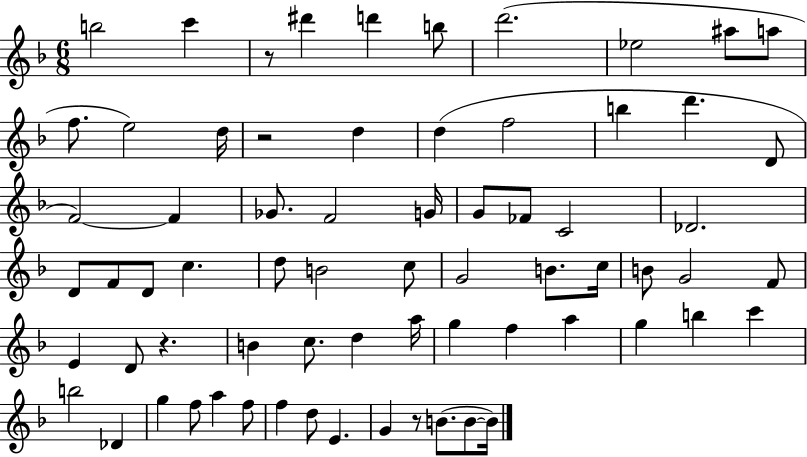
B5/h C6/q R/e D#6/q D6/q B5/e D6/h. Eb5/h A#5/e A5/e F5/e. E5/h D5/s R/h D5/q D5/q F5/h B5/q D6/q. D4/e F4/h F4/q Gb4/e. F4/h G4/s G4/e Fb4/e C4/h Db4/h. D4/e F4/e D4/e C5/q. D5/e B4/h C5/e G4/h B4/e. C5/s B4/e G4/h F4/e E4/q D4/e R/q. B4/q C5/e. D5/q A5/s G5/q F5/q A5/q G5/q B5/q C6/q B5/h Db4/q G5/q F5/e A5/q F5/e F5/q D5/e E4/q. G4/q R/e B4/e. B4/e B4/s